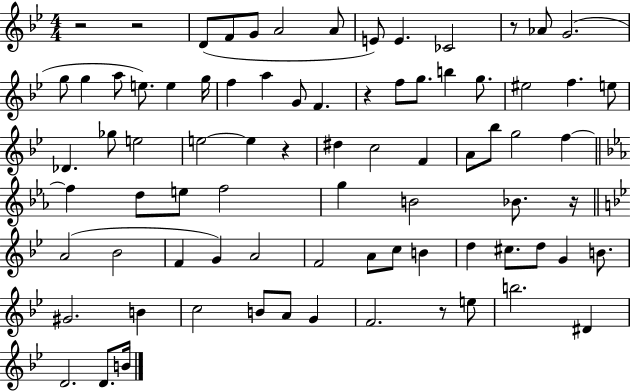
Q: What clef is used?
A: treble